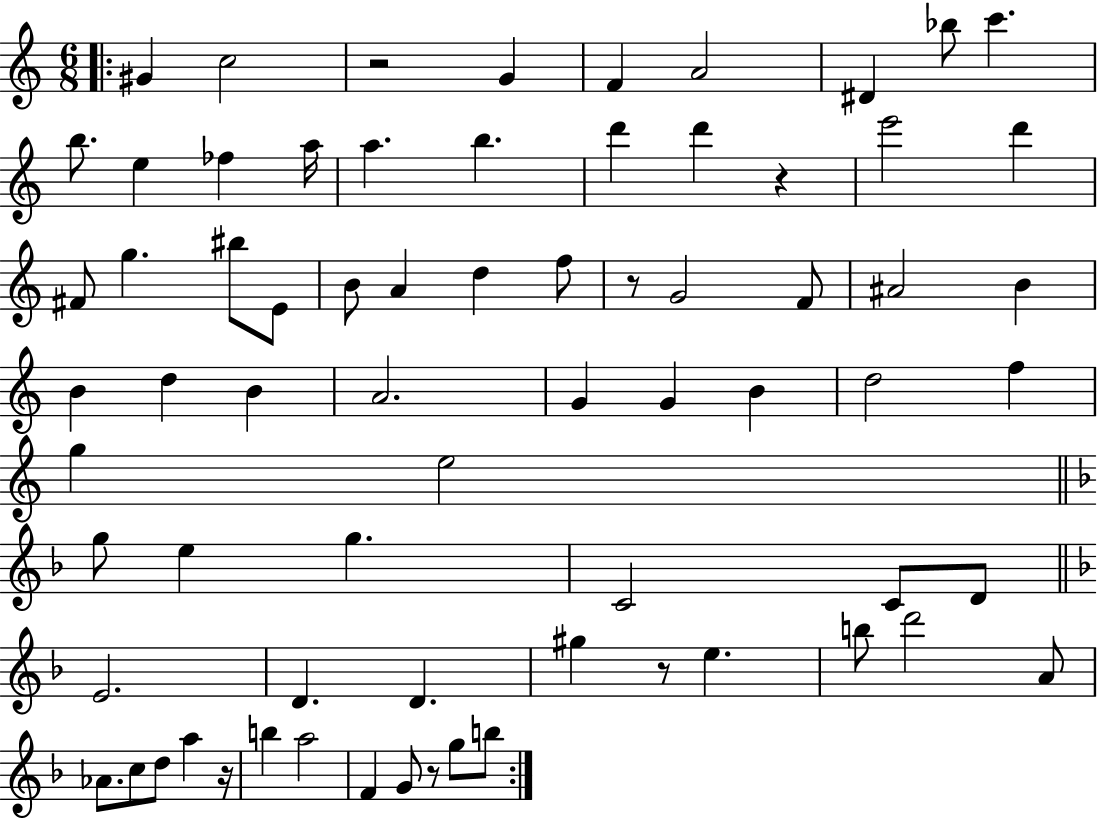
G#4/q C5/h R/h G4/q F4/q A4/h D#4/q Bb5/e C6/q. B5/e. E5/q Fb5/q A5/s A5/q. B5/q. D6/q D6/q R/q E6/h D6/q F#4/e G5/q. B#5/e E4/e B4/e A4/q D5/q F5/e R/e G4/h F4/e A#4/h B4/q B4/q D5/q B4/q A4/h. G4/q G4/q B4/q D5/h F5/q G5/q E5/h G5/e E5/q G5/q. C4/h C4/e D4/e E4/h. D4/q. D4/q. G#5/q R/e E5/q. B5/e D6/h A4/e Ab4/e. C5/e D5/e A5/q R/s B5/q A5/h F4/q G4/e R/e G5/e B5/e